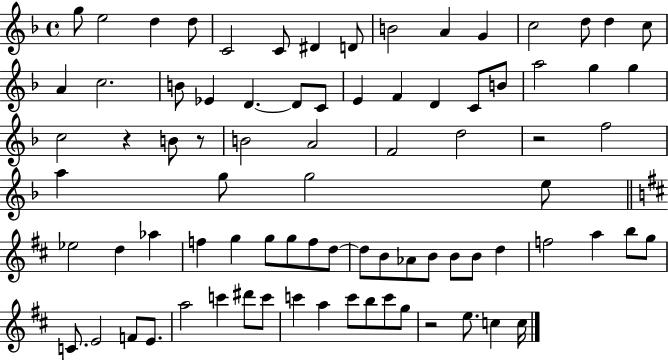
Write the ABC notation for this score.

X:1
T:
M:C
L:1/8
K:F
g e4 d2 d | C4 C ^D2 =D | =B4 A2 G2 | c4 d d2 c |
A2 c6 | =B _E2 D3- D C | E2 F2 D2 C =B | a4 g2 g2 |
c4 z2 =B z | =B4 A4 | F4 d4 | z4 f4 |
a2 g g4 e ||
K:D
_e4 d2 _a2 | =f2 g2 g g =f d- | d B _A B B B d2 | =f4 a2 b g |
=C3/2 E4 =F E3/2 | a4 =c'2 ^d' =c' | =c'2 a2 =c' b =c' g | z4 e3/2 =c2 =c/2 |]